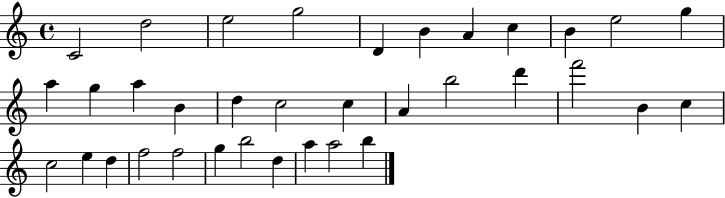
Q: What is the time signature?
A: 4/4